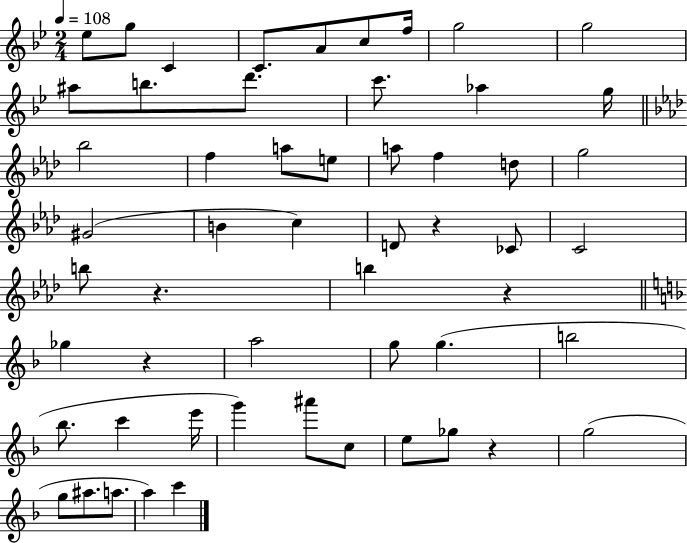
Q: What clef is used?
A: treble